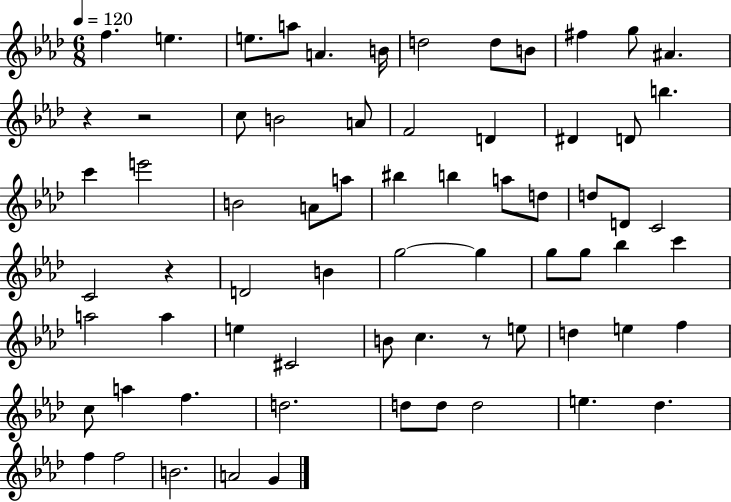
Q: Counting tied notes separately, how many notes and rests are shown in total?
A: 69